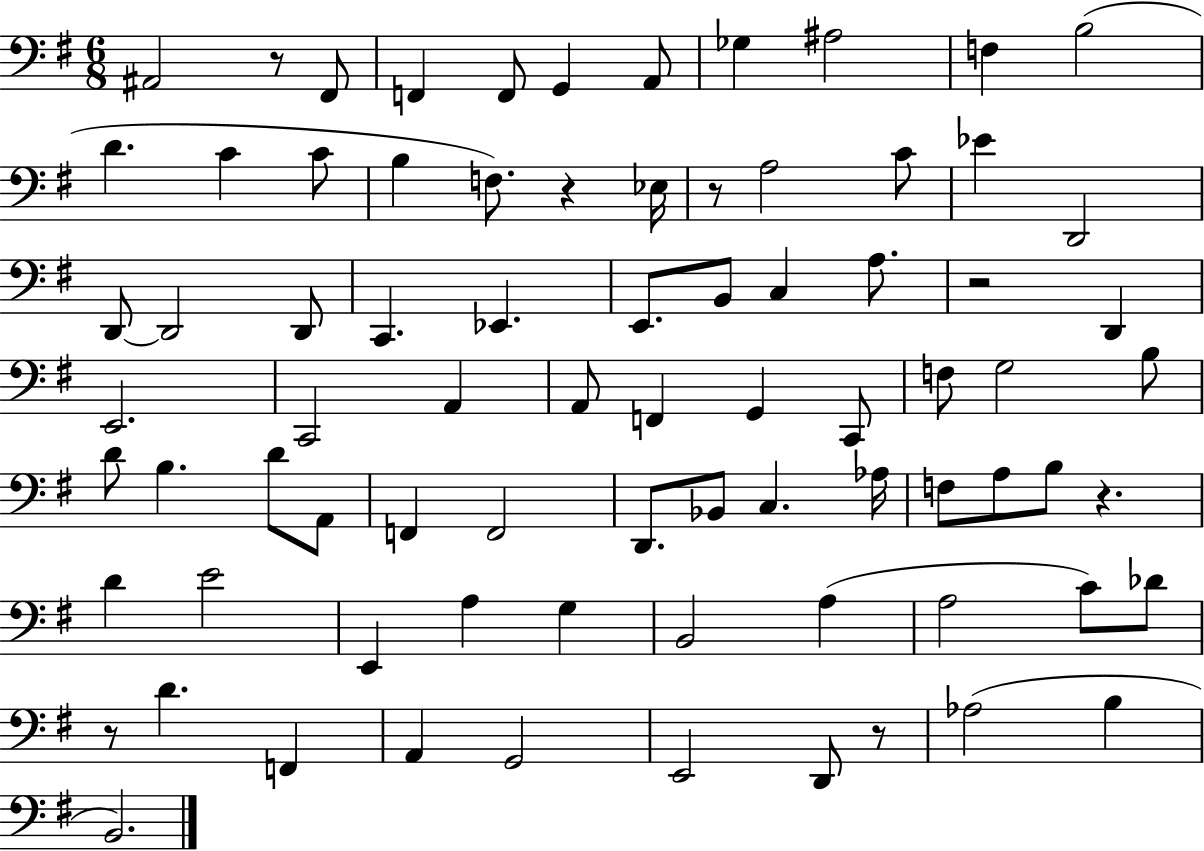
A#2/h R/e F#2/e F2/q F2/e G2/q A2/e Gb3/q A#3/h F3/q B3/h D4/q. C4/q C4/e B3/q F3/e. R/q Eb3/s R/e A3/h C4/e Eb4/q D2/h D2/e D2/h D2/e C2/q. Eb2/q. E2/e. B2/e C3/q A3/e. R/h D2/q E2/h. C2/h A2/q A2/e F2/q G2/q C2/e F3/e G3/h B3/e D4/e B3/q. D4/e A2/e F2/q F2/h D2/e. Bb2/e C3/q. Ab3/s F3/e A3/e B3/e R/q. D4/q E4/h E2/q A3/q G3/q B2/h A3/q A3/h C4/e Db4/e R/e D4/q. F2/q A2/q G2/h E2/h D2/e R/e Ab3/h B3/q B2/h.